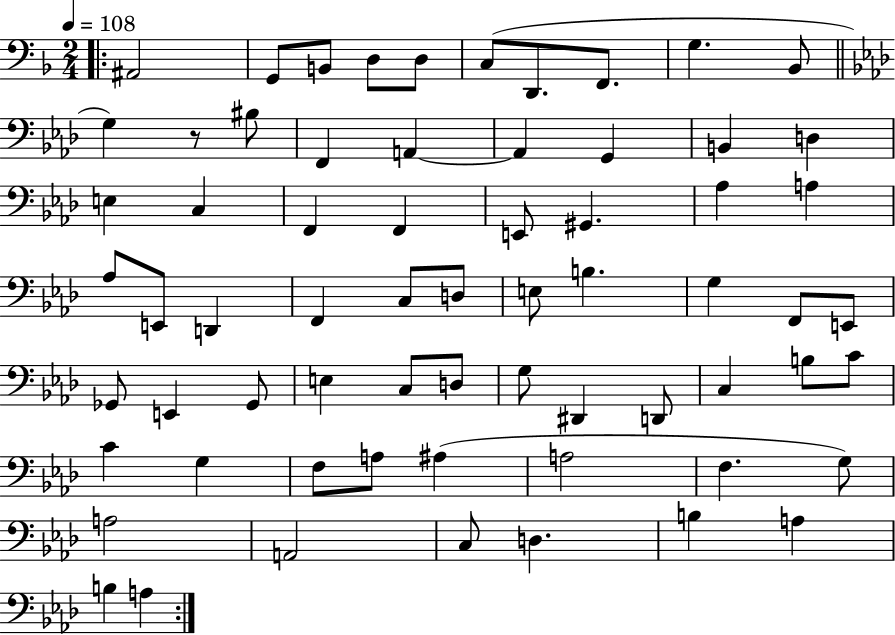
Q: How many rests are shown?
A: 1